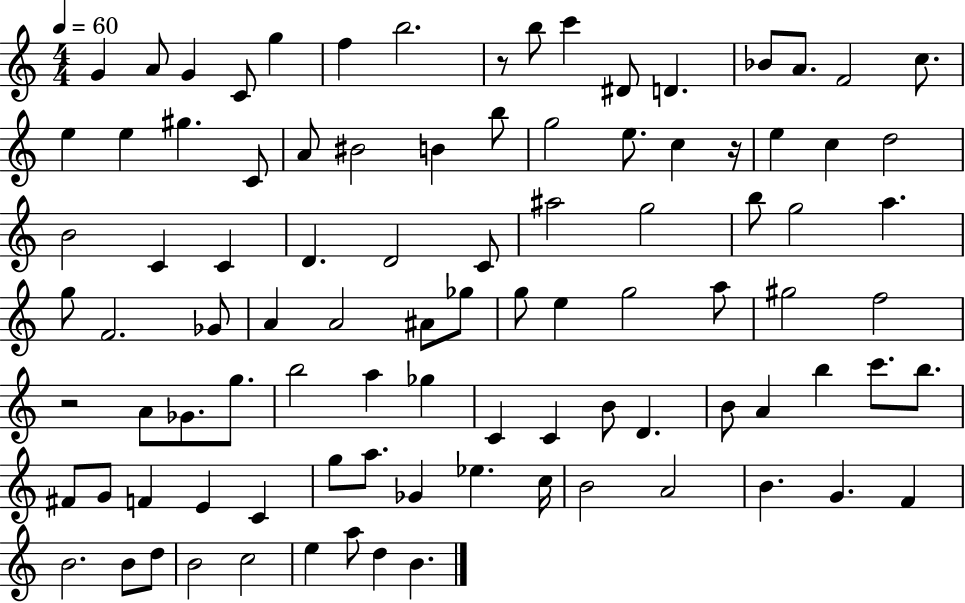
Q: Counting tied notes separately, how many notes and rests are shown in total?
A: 95